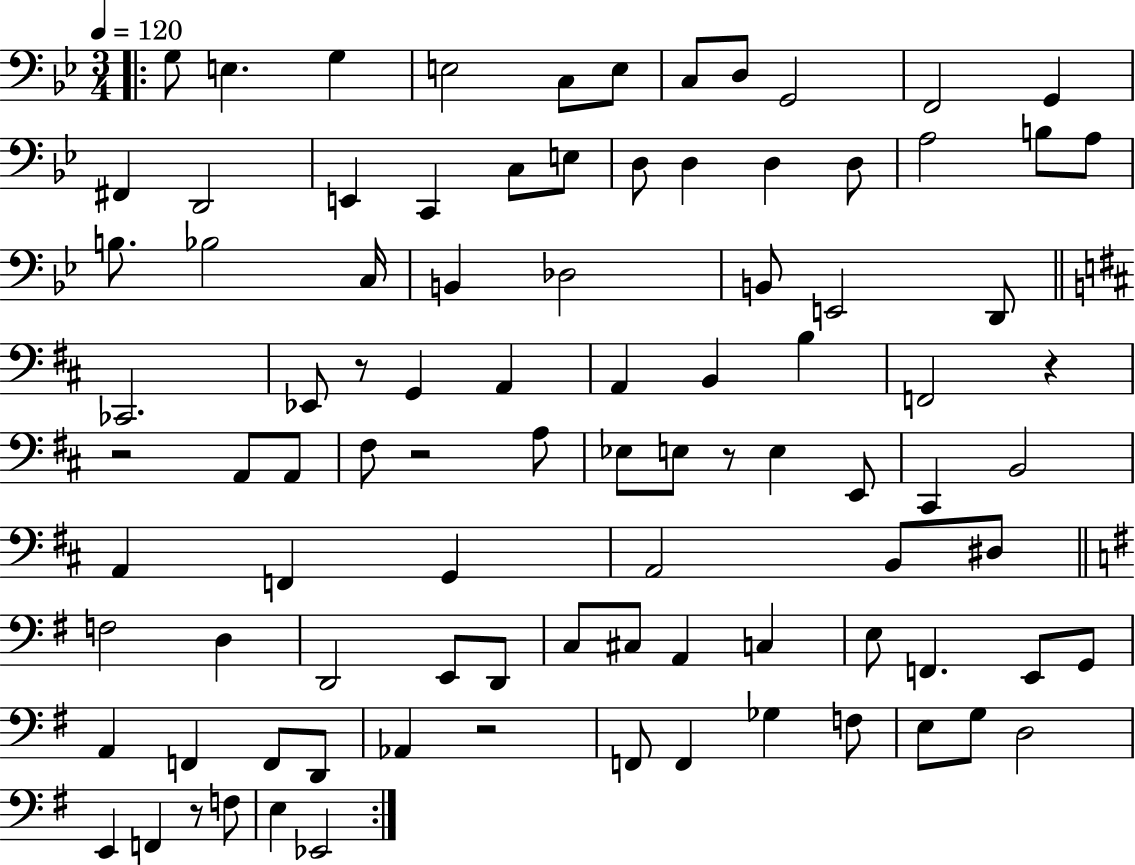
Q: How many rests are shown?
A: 7